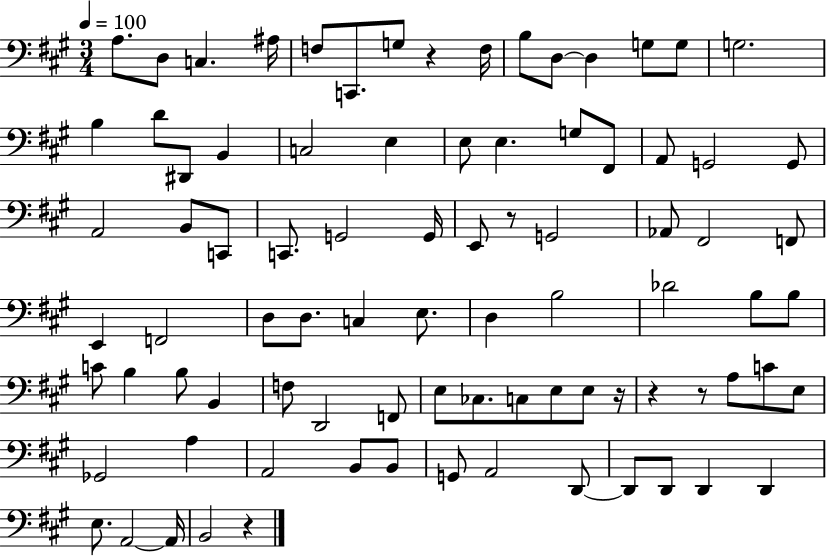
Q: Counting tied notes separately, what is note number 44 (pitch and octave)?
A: E3